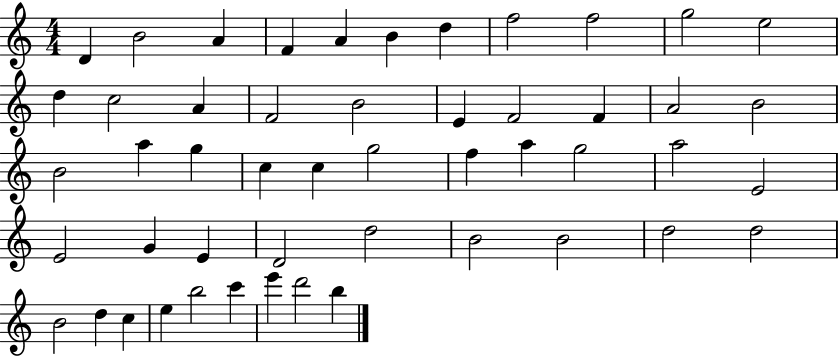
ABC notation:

X:1
T:
M:4/4
L:1/8
K:C
D2 B4 A2 | F2 A2 B2 d2 | f4 f4 | g4 e4 |
d2 c4 A2 | F4 B4 | E2 F4 F2 | A4 B4 |
B4 a2 g2 | c2 c2 g4 | f2 a2 g4 | a4 E4 |
E4 G2 E2 | D4 d4 | B4 B4 | d4 d4 |
B4 d2 c2 | e2 b4 c'2 | e'2 d'4 b2 |]